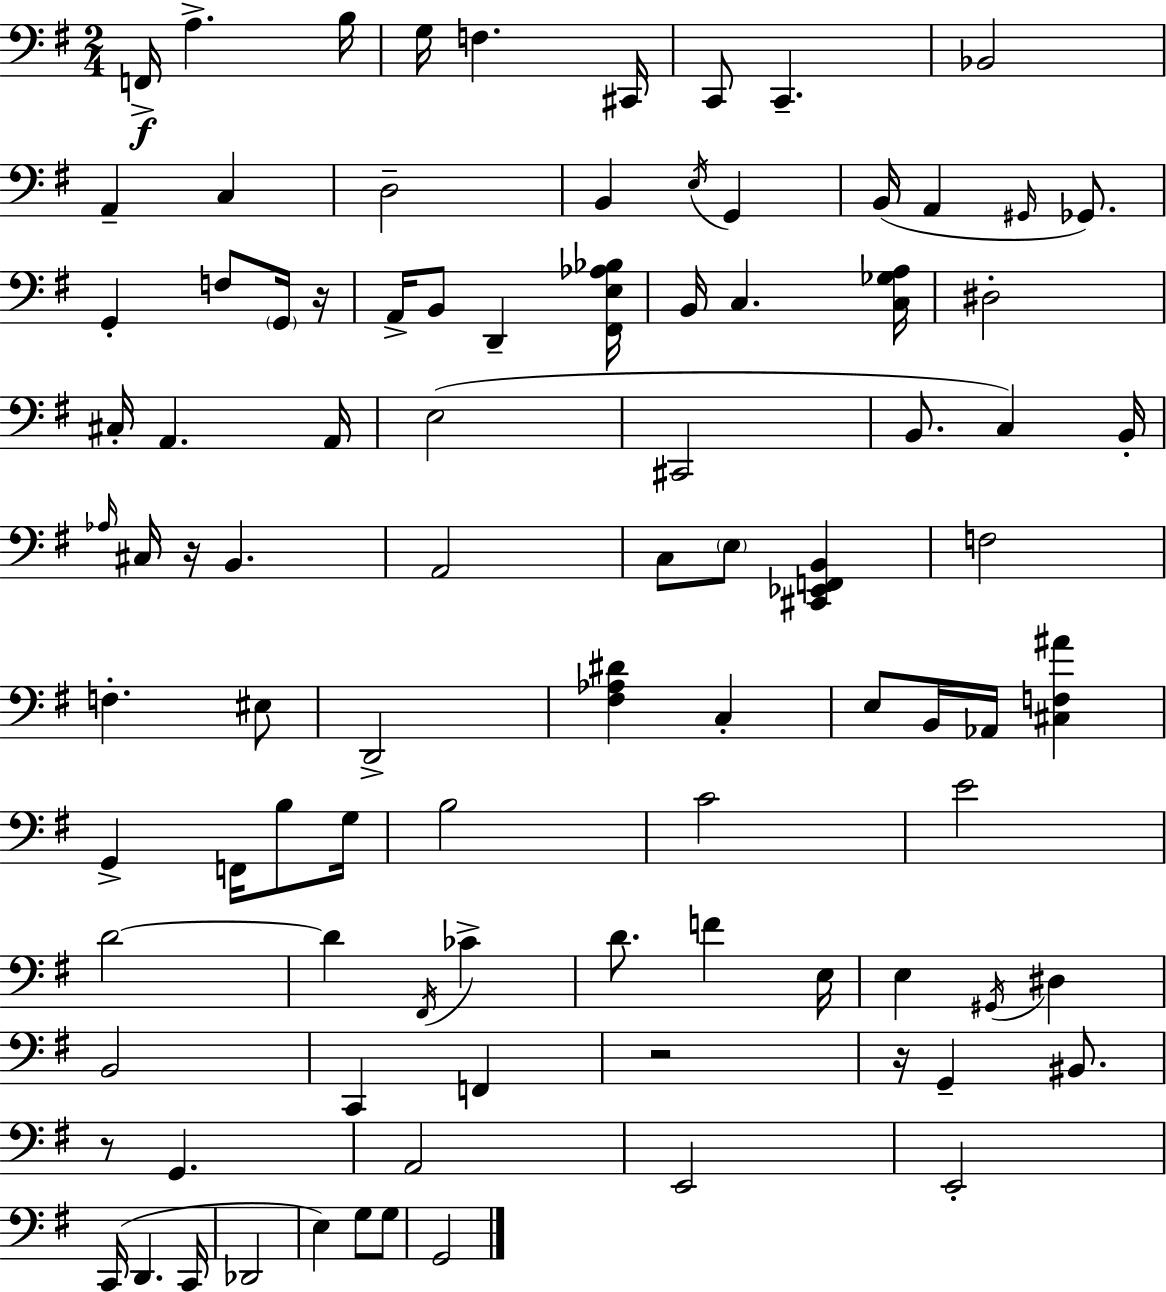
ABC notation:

X:1
T:
M:2/4
L:1/8
K:Em clef=bass
!f!!accent!=F,,/2 !accent!A,3 B,/2 | G,/2 =F,3 ^C,,/2 | C,, !tenuto!C,,3 | _B,,4 |
!tenuto!A,,2 C,2 | !tenuto!D,4 | B,,2 {/E,/2} G,,2 | (B,,/2 A,,2 {^G,,/2} _G,,3/2) |
.G,,2 =F, G,,/2 z/2 | !accent!A,,/2 B,, !tenuto!D,,2 [F,,E,_A,_B,]/2 | B,,/2 C,3 [C,_G,A,]/2 | .^D,4 |
.^C,/2 A,,3 A,,/2 | (E,4 | ^C,,4 | B,,3/2 C,2) .B,,/2 |
{_A,/2} ^C,/2 z/2 B,,3 | A,,4 | C, E, [^C,,_E,,=F,,B,,]2 | =F,4 |
.=F,3 ^E, | !accent!D,,4 | [F,_A,^D]2 .C,2 | E, B,,/2 _A,,/2 [^C,=F,^A]2 |
!accent!G,,2 =F,,/2 B, G,/2 | B,4 | C4 | E4 |
D4- | D2 {/F,,/2} !accent!_C2 | D3/2 =F2 E,/2 | E,2 {/^G,,/2} ^D,2 |
B,,4 | C,,2 =F,,2 | z4 | z/2 !tenuto!G,,2 ^B,,3/2 |
z G,,3 | A,,4 | E,,4 | .E,,4 |
(C,,/2 D,,3 C,,/2 | _D,,4 | E,2) G, G, | G,,4 |]